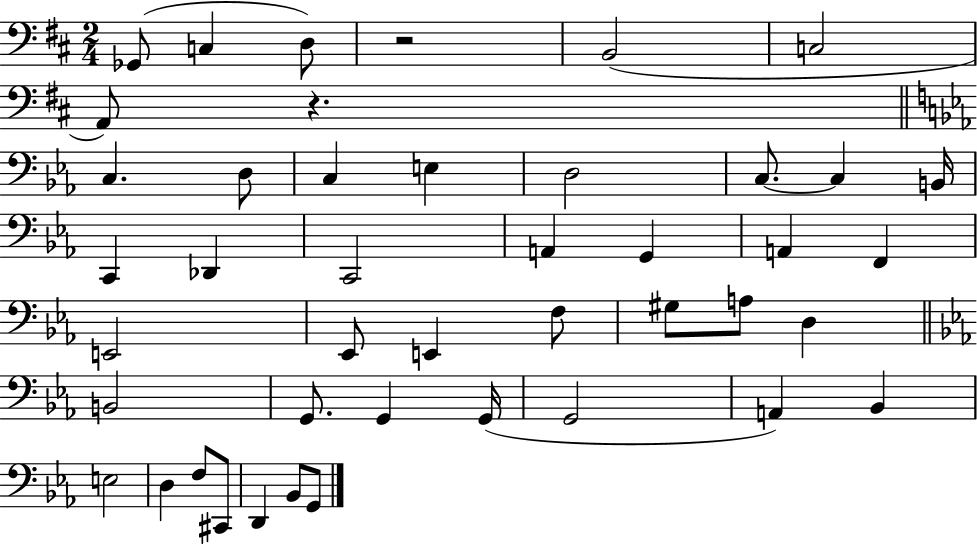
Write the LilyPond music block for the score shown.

{
  \clef bass
  \numericTimeSignature
  \time 2/4
  \key d \major
  ges,8( c4 d8) | r2 | b,2( | c2 | \break a,8) r4. | \bar "||" \break \key ees \major c4. d8 | c4 e4 | d2 | c8.~ c4 b,16 | \break c,4 des,4 | c,2 | a,4 g,4 | a,4 f,4 | \break e,2 | ees,8 e,4 f8 | gis8 a8 d4 | \bar "||" \break \key ees \major b,2 | g,8. g,4 g,16( | g,2 | a,4) bes,4 | \break e2 | d4 f8 cis,8 | d,4 bes,8 g,8 | \bar "|."
}